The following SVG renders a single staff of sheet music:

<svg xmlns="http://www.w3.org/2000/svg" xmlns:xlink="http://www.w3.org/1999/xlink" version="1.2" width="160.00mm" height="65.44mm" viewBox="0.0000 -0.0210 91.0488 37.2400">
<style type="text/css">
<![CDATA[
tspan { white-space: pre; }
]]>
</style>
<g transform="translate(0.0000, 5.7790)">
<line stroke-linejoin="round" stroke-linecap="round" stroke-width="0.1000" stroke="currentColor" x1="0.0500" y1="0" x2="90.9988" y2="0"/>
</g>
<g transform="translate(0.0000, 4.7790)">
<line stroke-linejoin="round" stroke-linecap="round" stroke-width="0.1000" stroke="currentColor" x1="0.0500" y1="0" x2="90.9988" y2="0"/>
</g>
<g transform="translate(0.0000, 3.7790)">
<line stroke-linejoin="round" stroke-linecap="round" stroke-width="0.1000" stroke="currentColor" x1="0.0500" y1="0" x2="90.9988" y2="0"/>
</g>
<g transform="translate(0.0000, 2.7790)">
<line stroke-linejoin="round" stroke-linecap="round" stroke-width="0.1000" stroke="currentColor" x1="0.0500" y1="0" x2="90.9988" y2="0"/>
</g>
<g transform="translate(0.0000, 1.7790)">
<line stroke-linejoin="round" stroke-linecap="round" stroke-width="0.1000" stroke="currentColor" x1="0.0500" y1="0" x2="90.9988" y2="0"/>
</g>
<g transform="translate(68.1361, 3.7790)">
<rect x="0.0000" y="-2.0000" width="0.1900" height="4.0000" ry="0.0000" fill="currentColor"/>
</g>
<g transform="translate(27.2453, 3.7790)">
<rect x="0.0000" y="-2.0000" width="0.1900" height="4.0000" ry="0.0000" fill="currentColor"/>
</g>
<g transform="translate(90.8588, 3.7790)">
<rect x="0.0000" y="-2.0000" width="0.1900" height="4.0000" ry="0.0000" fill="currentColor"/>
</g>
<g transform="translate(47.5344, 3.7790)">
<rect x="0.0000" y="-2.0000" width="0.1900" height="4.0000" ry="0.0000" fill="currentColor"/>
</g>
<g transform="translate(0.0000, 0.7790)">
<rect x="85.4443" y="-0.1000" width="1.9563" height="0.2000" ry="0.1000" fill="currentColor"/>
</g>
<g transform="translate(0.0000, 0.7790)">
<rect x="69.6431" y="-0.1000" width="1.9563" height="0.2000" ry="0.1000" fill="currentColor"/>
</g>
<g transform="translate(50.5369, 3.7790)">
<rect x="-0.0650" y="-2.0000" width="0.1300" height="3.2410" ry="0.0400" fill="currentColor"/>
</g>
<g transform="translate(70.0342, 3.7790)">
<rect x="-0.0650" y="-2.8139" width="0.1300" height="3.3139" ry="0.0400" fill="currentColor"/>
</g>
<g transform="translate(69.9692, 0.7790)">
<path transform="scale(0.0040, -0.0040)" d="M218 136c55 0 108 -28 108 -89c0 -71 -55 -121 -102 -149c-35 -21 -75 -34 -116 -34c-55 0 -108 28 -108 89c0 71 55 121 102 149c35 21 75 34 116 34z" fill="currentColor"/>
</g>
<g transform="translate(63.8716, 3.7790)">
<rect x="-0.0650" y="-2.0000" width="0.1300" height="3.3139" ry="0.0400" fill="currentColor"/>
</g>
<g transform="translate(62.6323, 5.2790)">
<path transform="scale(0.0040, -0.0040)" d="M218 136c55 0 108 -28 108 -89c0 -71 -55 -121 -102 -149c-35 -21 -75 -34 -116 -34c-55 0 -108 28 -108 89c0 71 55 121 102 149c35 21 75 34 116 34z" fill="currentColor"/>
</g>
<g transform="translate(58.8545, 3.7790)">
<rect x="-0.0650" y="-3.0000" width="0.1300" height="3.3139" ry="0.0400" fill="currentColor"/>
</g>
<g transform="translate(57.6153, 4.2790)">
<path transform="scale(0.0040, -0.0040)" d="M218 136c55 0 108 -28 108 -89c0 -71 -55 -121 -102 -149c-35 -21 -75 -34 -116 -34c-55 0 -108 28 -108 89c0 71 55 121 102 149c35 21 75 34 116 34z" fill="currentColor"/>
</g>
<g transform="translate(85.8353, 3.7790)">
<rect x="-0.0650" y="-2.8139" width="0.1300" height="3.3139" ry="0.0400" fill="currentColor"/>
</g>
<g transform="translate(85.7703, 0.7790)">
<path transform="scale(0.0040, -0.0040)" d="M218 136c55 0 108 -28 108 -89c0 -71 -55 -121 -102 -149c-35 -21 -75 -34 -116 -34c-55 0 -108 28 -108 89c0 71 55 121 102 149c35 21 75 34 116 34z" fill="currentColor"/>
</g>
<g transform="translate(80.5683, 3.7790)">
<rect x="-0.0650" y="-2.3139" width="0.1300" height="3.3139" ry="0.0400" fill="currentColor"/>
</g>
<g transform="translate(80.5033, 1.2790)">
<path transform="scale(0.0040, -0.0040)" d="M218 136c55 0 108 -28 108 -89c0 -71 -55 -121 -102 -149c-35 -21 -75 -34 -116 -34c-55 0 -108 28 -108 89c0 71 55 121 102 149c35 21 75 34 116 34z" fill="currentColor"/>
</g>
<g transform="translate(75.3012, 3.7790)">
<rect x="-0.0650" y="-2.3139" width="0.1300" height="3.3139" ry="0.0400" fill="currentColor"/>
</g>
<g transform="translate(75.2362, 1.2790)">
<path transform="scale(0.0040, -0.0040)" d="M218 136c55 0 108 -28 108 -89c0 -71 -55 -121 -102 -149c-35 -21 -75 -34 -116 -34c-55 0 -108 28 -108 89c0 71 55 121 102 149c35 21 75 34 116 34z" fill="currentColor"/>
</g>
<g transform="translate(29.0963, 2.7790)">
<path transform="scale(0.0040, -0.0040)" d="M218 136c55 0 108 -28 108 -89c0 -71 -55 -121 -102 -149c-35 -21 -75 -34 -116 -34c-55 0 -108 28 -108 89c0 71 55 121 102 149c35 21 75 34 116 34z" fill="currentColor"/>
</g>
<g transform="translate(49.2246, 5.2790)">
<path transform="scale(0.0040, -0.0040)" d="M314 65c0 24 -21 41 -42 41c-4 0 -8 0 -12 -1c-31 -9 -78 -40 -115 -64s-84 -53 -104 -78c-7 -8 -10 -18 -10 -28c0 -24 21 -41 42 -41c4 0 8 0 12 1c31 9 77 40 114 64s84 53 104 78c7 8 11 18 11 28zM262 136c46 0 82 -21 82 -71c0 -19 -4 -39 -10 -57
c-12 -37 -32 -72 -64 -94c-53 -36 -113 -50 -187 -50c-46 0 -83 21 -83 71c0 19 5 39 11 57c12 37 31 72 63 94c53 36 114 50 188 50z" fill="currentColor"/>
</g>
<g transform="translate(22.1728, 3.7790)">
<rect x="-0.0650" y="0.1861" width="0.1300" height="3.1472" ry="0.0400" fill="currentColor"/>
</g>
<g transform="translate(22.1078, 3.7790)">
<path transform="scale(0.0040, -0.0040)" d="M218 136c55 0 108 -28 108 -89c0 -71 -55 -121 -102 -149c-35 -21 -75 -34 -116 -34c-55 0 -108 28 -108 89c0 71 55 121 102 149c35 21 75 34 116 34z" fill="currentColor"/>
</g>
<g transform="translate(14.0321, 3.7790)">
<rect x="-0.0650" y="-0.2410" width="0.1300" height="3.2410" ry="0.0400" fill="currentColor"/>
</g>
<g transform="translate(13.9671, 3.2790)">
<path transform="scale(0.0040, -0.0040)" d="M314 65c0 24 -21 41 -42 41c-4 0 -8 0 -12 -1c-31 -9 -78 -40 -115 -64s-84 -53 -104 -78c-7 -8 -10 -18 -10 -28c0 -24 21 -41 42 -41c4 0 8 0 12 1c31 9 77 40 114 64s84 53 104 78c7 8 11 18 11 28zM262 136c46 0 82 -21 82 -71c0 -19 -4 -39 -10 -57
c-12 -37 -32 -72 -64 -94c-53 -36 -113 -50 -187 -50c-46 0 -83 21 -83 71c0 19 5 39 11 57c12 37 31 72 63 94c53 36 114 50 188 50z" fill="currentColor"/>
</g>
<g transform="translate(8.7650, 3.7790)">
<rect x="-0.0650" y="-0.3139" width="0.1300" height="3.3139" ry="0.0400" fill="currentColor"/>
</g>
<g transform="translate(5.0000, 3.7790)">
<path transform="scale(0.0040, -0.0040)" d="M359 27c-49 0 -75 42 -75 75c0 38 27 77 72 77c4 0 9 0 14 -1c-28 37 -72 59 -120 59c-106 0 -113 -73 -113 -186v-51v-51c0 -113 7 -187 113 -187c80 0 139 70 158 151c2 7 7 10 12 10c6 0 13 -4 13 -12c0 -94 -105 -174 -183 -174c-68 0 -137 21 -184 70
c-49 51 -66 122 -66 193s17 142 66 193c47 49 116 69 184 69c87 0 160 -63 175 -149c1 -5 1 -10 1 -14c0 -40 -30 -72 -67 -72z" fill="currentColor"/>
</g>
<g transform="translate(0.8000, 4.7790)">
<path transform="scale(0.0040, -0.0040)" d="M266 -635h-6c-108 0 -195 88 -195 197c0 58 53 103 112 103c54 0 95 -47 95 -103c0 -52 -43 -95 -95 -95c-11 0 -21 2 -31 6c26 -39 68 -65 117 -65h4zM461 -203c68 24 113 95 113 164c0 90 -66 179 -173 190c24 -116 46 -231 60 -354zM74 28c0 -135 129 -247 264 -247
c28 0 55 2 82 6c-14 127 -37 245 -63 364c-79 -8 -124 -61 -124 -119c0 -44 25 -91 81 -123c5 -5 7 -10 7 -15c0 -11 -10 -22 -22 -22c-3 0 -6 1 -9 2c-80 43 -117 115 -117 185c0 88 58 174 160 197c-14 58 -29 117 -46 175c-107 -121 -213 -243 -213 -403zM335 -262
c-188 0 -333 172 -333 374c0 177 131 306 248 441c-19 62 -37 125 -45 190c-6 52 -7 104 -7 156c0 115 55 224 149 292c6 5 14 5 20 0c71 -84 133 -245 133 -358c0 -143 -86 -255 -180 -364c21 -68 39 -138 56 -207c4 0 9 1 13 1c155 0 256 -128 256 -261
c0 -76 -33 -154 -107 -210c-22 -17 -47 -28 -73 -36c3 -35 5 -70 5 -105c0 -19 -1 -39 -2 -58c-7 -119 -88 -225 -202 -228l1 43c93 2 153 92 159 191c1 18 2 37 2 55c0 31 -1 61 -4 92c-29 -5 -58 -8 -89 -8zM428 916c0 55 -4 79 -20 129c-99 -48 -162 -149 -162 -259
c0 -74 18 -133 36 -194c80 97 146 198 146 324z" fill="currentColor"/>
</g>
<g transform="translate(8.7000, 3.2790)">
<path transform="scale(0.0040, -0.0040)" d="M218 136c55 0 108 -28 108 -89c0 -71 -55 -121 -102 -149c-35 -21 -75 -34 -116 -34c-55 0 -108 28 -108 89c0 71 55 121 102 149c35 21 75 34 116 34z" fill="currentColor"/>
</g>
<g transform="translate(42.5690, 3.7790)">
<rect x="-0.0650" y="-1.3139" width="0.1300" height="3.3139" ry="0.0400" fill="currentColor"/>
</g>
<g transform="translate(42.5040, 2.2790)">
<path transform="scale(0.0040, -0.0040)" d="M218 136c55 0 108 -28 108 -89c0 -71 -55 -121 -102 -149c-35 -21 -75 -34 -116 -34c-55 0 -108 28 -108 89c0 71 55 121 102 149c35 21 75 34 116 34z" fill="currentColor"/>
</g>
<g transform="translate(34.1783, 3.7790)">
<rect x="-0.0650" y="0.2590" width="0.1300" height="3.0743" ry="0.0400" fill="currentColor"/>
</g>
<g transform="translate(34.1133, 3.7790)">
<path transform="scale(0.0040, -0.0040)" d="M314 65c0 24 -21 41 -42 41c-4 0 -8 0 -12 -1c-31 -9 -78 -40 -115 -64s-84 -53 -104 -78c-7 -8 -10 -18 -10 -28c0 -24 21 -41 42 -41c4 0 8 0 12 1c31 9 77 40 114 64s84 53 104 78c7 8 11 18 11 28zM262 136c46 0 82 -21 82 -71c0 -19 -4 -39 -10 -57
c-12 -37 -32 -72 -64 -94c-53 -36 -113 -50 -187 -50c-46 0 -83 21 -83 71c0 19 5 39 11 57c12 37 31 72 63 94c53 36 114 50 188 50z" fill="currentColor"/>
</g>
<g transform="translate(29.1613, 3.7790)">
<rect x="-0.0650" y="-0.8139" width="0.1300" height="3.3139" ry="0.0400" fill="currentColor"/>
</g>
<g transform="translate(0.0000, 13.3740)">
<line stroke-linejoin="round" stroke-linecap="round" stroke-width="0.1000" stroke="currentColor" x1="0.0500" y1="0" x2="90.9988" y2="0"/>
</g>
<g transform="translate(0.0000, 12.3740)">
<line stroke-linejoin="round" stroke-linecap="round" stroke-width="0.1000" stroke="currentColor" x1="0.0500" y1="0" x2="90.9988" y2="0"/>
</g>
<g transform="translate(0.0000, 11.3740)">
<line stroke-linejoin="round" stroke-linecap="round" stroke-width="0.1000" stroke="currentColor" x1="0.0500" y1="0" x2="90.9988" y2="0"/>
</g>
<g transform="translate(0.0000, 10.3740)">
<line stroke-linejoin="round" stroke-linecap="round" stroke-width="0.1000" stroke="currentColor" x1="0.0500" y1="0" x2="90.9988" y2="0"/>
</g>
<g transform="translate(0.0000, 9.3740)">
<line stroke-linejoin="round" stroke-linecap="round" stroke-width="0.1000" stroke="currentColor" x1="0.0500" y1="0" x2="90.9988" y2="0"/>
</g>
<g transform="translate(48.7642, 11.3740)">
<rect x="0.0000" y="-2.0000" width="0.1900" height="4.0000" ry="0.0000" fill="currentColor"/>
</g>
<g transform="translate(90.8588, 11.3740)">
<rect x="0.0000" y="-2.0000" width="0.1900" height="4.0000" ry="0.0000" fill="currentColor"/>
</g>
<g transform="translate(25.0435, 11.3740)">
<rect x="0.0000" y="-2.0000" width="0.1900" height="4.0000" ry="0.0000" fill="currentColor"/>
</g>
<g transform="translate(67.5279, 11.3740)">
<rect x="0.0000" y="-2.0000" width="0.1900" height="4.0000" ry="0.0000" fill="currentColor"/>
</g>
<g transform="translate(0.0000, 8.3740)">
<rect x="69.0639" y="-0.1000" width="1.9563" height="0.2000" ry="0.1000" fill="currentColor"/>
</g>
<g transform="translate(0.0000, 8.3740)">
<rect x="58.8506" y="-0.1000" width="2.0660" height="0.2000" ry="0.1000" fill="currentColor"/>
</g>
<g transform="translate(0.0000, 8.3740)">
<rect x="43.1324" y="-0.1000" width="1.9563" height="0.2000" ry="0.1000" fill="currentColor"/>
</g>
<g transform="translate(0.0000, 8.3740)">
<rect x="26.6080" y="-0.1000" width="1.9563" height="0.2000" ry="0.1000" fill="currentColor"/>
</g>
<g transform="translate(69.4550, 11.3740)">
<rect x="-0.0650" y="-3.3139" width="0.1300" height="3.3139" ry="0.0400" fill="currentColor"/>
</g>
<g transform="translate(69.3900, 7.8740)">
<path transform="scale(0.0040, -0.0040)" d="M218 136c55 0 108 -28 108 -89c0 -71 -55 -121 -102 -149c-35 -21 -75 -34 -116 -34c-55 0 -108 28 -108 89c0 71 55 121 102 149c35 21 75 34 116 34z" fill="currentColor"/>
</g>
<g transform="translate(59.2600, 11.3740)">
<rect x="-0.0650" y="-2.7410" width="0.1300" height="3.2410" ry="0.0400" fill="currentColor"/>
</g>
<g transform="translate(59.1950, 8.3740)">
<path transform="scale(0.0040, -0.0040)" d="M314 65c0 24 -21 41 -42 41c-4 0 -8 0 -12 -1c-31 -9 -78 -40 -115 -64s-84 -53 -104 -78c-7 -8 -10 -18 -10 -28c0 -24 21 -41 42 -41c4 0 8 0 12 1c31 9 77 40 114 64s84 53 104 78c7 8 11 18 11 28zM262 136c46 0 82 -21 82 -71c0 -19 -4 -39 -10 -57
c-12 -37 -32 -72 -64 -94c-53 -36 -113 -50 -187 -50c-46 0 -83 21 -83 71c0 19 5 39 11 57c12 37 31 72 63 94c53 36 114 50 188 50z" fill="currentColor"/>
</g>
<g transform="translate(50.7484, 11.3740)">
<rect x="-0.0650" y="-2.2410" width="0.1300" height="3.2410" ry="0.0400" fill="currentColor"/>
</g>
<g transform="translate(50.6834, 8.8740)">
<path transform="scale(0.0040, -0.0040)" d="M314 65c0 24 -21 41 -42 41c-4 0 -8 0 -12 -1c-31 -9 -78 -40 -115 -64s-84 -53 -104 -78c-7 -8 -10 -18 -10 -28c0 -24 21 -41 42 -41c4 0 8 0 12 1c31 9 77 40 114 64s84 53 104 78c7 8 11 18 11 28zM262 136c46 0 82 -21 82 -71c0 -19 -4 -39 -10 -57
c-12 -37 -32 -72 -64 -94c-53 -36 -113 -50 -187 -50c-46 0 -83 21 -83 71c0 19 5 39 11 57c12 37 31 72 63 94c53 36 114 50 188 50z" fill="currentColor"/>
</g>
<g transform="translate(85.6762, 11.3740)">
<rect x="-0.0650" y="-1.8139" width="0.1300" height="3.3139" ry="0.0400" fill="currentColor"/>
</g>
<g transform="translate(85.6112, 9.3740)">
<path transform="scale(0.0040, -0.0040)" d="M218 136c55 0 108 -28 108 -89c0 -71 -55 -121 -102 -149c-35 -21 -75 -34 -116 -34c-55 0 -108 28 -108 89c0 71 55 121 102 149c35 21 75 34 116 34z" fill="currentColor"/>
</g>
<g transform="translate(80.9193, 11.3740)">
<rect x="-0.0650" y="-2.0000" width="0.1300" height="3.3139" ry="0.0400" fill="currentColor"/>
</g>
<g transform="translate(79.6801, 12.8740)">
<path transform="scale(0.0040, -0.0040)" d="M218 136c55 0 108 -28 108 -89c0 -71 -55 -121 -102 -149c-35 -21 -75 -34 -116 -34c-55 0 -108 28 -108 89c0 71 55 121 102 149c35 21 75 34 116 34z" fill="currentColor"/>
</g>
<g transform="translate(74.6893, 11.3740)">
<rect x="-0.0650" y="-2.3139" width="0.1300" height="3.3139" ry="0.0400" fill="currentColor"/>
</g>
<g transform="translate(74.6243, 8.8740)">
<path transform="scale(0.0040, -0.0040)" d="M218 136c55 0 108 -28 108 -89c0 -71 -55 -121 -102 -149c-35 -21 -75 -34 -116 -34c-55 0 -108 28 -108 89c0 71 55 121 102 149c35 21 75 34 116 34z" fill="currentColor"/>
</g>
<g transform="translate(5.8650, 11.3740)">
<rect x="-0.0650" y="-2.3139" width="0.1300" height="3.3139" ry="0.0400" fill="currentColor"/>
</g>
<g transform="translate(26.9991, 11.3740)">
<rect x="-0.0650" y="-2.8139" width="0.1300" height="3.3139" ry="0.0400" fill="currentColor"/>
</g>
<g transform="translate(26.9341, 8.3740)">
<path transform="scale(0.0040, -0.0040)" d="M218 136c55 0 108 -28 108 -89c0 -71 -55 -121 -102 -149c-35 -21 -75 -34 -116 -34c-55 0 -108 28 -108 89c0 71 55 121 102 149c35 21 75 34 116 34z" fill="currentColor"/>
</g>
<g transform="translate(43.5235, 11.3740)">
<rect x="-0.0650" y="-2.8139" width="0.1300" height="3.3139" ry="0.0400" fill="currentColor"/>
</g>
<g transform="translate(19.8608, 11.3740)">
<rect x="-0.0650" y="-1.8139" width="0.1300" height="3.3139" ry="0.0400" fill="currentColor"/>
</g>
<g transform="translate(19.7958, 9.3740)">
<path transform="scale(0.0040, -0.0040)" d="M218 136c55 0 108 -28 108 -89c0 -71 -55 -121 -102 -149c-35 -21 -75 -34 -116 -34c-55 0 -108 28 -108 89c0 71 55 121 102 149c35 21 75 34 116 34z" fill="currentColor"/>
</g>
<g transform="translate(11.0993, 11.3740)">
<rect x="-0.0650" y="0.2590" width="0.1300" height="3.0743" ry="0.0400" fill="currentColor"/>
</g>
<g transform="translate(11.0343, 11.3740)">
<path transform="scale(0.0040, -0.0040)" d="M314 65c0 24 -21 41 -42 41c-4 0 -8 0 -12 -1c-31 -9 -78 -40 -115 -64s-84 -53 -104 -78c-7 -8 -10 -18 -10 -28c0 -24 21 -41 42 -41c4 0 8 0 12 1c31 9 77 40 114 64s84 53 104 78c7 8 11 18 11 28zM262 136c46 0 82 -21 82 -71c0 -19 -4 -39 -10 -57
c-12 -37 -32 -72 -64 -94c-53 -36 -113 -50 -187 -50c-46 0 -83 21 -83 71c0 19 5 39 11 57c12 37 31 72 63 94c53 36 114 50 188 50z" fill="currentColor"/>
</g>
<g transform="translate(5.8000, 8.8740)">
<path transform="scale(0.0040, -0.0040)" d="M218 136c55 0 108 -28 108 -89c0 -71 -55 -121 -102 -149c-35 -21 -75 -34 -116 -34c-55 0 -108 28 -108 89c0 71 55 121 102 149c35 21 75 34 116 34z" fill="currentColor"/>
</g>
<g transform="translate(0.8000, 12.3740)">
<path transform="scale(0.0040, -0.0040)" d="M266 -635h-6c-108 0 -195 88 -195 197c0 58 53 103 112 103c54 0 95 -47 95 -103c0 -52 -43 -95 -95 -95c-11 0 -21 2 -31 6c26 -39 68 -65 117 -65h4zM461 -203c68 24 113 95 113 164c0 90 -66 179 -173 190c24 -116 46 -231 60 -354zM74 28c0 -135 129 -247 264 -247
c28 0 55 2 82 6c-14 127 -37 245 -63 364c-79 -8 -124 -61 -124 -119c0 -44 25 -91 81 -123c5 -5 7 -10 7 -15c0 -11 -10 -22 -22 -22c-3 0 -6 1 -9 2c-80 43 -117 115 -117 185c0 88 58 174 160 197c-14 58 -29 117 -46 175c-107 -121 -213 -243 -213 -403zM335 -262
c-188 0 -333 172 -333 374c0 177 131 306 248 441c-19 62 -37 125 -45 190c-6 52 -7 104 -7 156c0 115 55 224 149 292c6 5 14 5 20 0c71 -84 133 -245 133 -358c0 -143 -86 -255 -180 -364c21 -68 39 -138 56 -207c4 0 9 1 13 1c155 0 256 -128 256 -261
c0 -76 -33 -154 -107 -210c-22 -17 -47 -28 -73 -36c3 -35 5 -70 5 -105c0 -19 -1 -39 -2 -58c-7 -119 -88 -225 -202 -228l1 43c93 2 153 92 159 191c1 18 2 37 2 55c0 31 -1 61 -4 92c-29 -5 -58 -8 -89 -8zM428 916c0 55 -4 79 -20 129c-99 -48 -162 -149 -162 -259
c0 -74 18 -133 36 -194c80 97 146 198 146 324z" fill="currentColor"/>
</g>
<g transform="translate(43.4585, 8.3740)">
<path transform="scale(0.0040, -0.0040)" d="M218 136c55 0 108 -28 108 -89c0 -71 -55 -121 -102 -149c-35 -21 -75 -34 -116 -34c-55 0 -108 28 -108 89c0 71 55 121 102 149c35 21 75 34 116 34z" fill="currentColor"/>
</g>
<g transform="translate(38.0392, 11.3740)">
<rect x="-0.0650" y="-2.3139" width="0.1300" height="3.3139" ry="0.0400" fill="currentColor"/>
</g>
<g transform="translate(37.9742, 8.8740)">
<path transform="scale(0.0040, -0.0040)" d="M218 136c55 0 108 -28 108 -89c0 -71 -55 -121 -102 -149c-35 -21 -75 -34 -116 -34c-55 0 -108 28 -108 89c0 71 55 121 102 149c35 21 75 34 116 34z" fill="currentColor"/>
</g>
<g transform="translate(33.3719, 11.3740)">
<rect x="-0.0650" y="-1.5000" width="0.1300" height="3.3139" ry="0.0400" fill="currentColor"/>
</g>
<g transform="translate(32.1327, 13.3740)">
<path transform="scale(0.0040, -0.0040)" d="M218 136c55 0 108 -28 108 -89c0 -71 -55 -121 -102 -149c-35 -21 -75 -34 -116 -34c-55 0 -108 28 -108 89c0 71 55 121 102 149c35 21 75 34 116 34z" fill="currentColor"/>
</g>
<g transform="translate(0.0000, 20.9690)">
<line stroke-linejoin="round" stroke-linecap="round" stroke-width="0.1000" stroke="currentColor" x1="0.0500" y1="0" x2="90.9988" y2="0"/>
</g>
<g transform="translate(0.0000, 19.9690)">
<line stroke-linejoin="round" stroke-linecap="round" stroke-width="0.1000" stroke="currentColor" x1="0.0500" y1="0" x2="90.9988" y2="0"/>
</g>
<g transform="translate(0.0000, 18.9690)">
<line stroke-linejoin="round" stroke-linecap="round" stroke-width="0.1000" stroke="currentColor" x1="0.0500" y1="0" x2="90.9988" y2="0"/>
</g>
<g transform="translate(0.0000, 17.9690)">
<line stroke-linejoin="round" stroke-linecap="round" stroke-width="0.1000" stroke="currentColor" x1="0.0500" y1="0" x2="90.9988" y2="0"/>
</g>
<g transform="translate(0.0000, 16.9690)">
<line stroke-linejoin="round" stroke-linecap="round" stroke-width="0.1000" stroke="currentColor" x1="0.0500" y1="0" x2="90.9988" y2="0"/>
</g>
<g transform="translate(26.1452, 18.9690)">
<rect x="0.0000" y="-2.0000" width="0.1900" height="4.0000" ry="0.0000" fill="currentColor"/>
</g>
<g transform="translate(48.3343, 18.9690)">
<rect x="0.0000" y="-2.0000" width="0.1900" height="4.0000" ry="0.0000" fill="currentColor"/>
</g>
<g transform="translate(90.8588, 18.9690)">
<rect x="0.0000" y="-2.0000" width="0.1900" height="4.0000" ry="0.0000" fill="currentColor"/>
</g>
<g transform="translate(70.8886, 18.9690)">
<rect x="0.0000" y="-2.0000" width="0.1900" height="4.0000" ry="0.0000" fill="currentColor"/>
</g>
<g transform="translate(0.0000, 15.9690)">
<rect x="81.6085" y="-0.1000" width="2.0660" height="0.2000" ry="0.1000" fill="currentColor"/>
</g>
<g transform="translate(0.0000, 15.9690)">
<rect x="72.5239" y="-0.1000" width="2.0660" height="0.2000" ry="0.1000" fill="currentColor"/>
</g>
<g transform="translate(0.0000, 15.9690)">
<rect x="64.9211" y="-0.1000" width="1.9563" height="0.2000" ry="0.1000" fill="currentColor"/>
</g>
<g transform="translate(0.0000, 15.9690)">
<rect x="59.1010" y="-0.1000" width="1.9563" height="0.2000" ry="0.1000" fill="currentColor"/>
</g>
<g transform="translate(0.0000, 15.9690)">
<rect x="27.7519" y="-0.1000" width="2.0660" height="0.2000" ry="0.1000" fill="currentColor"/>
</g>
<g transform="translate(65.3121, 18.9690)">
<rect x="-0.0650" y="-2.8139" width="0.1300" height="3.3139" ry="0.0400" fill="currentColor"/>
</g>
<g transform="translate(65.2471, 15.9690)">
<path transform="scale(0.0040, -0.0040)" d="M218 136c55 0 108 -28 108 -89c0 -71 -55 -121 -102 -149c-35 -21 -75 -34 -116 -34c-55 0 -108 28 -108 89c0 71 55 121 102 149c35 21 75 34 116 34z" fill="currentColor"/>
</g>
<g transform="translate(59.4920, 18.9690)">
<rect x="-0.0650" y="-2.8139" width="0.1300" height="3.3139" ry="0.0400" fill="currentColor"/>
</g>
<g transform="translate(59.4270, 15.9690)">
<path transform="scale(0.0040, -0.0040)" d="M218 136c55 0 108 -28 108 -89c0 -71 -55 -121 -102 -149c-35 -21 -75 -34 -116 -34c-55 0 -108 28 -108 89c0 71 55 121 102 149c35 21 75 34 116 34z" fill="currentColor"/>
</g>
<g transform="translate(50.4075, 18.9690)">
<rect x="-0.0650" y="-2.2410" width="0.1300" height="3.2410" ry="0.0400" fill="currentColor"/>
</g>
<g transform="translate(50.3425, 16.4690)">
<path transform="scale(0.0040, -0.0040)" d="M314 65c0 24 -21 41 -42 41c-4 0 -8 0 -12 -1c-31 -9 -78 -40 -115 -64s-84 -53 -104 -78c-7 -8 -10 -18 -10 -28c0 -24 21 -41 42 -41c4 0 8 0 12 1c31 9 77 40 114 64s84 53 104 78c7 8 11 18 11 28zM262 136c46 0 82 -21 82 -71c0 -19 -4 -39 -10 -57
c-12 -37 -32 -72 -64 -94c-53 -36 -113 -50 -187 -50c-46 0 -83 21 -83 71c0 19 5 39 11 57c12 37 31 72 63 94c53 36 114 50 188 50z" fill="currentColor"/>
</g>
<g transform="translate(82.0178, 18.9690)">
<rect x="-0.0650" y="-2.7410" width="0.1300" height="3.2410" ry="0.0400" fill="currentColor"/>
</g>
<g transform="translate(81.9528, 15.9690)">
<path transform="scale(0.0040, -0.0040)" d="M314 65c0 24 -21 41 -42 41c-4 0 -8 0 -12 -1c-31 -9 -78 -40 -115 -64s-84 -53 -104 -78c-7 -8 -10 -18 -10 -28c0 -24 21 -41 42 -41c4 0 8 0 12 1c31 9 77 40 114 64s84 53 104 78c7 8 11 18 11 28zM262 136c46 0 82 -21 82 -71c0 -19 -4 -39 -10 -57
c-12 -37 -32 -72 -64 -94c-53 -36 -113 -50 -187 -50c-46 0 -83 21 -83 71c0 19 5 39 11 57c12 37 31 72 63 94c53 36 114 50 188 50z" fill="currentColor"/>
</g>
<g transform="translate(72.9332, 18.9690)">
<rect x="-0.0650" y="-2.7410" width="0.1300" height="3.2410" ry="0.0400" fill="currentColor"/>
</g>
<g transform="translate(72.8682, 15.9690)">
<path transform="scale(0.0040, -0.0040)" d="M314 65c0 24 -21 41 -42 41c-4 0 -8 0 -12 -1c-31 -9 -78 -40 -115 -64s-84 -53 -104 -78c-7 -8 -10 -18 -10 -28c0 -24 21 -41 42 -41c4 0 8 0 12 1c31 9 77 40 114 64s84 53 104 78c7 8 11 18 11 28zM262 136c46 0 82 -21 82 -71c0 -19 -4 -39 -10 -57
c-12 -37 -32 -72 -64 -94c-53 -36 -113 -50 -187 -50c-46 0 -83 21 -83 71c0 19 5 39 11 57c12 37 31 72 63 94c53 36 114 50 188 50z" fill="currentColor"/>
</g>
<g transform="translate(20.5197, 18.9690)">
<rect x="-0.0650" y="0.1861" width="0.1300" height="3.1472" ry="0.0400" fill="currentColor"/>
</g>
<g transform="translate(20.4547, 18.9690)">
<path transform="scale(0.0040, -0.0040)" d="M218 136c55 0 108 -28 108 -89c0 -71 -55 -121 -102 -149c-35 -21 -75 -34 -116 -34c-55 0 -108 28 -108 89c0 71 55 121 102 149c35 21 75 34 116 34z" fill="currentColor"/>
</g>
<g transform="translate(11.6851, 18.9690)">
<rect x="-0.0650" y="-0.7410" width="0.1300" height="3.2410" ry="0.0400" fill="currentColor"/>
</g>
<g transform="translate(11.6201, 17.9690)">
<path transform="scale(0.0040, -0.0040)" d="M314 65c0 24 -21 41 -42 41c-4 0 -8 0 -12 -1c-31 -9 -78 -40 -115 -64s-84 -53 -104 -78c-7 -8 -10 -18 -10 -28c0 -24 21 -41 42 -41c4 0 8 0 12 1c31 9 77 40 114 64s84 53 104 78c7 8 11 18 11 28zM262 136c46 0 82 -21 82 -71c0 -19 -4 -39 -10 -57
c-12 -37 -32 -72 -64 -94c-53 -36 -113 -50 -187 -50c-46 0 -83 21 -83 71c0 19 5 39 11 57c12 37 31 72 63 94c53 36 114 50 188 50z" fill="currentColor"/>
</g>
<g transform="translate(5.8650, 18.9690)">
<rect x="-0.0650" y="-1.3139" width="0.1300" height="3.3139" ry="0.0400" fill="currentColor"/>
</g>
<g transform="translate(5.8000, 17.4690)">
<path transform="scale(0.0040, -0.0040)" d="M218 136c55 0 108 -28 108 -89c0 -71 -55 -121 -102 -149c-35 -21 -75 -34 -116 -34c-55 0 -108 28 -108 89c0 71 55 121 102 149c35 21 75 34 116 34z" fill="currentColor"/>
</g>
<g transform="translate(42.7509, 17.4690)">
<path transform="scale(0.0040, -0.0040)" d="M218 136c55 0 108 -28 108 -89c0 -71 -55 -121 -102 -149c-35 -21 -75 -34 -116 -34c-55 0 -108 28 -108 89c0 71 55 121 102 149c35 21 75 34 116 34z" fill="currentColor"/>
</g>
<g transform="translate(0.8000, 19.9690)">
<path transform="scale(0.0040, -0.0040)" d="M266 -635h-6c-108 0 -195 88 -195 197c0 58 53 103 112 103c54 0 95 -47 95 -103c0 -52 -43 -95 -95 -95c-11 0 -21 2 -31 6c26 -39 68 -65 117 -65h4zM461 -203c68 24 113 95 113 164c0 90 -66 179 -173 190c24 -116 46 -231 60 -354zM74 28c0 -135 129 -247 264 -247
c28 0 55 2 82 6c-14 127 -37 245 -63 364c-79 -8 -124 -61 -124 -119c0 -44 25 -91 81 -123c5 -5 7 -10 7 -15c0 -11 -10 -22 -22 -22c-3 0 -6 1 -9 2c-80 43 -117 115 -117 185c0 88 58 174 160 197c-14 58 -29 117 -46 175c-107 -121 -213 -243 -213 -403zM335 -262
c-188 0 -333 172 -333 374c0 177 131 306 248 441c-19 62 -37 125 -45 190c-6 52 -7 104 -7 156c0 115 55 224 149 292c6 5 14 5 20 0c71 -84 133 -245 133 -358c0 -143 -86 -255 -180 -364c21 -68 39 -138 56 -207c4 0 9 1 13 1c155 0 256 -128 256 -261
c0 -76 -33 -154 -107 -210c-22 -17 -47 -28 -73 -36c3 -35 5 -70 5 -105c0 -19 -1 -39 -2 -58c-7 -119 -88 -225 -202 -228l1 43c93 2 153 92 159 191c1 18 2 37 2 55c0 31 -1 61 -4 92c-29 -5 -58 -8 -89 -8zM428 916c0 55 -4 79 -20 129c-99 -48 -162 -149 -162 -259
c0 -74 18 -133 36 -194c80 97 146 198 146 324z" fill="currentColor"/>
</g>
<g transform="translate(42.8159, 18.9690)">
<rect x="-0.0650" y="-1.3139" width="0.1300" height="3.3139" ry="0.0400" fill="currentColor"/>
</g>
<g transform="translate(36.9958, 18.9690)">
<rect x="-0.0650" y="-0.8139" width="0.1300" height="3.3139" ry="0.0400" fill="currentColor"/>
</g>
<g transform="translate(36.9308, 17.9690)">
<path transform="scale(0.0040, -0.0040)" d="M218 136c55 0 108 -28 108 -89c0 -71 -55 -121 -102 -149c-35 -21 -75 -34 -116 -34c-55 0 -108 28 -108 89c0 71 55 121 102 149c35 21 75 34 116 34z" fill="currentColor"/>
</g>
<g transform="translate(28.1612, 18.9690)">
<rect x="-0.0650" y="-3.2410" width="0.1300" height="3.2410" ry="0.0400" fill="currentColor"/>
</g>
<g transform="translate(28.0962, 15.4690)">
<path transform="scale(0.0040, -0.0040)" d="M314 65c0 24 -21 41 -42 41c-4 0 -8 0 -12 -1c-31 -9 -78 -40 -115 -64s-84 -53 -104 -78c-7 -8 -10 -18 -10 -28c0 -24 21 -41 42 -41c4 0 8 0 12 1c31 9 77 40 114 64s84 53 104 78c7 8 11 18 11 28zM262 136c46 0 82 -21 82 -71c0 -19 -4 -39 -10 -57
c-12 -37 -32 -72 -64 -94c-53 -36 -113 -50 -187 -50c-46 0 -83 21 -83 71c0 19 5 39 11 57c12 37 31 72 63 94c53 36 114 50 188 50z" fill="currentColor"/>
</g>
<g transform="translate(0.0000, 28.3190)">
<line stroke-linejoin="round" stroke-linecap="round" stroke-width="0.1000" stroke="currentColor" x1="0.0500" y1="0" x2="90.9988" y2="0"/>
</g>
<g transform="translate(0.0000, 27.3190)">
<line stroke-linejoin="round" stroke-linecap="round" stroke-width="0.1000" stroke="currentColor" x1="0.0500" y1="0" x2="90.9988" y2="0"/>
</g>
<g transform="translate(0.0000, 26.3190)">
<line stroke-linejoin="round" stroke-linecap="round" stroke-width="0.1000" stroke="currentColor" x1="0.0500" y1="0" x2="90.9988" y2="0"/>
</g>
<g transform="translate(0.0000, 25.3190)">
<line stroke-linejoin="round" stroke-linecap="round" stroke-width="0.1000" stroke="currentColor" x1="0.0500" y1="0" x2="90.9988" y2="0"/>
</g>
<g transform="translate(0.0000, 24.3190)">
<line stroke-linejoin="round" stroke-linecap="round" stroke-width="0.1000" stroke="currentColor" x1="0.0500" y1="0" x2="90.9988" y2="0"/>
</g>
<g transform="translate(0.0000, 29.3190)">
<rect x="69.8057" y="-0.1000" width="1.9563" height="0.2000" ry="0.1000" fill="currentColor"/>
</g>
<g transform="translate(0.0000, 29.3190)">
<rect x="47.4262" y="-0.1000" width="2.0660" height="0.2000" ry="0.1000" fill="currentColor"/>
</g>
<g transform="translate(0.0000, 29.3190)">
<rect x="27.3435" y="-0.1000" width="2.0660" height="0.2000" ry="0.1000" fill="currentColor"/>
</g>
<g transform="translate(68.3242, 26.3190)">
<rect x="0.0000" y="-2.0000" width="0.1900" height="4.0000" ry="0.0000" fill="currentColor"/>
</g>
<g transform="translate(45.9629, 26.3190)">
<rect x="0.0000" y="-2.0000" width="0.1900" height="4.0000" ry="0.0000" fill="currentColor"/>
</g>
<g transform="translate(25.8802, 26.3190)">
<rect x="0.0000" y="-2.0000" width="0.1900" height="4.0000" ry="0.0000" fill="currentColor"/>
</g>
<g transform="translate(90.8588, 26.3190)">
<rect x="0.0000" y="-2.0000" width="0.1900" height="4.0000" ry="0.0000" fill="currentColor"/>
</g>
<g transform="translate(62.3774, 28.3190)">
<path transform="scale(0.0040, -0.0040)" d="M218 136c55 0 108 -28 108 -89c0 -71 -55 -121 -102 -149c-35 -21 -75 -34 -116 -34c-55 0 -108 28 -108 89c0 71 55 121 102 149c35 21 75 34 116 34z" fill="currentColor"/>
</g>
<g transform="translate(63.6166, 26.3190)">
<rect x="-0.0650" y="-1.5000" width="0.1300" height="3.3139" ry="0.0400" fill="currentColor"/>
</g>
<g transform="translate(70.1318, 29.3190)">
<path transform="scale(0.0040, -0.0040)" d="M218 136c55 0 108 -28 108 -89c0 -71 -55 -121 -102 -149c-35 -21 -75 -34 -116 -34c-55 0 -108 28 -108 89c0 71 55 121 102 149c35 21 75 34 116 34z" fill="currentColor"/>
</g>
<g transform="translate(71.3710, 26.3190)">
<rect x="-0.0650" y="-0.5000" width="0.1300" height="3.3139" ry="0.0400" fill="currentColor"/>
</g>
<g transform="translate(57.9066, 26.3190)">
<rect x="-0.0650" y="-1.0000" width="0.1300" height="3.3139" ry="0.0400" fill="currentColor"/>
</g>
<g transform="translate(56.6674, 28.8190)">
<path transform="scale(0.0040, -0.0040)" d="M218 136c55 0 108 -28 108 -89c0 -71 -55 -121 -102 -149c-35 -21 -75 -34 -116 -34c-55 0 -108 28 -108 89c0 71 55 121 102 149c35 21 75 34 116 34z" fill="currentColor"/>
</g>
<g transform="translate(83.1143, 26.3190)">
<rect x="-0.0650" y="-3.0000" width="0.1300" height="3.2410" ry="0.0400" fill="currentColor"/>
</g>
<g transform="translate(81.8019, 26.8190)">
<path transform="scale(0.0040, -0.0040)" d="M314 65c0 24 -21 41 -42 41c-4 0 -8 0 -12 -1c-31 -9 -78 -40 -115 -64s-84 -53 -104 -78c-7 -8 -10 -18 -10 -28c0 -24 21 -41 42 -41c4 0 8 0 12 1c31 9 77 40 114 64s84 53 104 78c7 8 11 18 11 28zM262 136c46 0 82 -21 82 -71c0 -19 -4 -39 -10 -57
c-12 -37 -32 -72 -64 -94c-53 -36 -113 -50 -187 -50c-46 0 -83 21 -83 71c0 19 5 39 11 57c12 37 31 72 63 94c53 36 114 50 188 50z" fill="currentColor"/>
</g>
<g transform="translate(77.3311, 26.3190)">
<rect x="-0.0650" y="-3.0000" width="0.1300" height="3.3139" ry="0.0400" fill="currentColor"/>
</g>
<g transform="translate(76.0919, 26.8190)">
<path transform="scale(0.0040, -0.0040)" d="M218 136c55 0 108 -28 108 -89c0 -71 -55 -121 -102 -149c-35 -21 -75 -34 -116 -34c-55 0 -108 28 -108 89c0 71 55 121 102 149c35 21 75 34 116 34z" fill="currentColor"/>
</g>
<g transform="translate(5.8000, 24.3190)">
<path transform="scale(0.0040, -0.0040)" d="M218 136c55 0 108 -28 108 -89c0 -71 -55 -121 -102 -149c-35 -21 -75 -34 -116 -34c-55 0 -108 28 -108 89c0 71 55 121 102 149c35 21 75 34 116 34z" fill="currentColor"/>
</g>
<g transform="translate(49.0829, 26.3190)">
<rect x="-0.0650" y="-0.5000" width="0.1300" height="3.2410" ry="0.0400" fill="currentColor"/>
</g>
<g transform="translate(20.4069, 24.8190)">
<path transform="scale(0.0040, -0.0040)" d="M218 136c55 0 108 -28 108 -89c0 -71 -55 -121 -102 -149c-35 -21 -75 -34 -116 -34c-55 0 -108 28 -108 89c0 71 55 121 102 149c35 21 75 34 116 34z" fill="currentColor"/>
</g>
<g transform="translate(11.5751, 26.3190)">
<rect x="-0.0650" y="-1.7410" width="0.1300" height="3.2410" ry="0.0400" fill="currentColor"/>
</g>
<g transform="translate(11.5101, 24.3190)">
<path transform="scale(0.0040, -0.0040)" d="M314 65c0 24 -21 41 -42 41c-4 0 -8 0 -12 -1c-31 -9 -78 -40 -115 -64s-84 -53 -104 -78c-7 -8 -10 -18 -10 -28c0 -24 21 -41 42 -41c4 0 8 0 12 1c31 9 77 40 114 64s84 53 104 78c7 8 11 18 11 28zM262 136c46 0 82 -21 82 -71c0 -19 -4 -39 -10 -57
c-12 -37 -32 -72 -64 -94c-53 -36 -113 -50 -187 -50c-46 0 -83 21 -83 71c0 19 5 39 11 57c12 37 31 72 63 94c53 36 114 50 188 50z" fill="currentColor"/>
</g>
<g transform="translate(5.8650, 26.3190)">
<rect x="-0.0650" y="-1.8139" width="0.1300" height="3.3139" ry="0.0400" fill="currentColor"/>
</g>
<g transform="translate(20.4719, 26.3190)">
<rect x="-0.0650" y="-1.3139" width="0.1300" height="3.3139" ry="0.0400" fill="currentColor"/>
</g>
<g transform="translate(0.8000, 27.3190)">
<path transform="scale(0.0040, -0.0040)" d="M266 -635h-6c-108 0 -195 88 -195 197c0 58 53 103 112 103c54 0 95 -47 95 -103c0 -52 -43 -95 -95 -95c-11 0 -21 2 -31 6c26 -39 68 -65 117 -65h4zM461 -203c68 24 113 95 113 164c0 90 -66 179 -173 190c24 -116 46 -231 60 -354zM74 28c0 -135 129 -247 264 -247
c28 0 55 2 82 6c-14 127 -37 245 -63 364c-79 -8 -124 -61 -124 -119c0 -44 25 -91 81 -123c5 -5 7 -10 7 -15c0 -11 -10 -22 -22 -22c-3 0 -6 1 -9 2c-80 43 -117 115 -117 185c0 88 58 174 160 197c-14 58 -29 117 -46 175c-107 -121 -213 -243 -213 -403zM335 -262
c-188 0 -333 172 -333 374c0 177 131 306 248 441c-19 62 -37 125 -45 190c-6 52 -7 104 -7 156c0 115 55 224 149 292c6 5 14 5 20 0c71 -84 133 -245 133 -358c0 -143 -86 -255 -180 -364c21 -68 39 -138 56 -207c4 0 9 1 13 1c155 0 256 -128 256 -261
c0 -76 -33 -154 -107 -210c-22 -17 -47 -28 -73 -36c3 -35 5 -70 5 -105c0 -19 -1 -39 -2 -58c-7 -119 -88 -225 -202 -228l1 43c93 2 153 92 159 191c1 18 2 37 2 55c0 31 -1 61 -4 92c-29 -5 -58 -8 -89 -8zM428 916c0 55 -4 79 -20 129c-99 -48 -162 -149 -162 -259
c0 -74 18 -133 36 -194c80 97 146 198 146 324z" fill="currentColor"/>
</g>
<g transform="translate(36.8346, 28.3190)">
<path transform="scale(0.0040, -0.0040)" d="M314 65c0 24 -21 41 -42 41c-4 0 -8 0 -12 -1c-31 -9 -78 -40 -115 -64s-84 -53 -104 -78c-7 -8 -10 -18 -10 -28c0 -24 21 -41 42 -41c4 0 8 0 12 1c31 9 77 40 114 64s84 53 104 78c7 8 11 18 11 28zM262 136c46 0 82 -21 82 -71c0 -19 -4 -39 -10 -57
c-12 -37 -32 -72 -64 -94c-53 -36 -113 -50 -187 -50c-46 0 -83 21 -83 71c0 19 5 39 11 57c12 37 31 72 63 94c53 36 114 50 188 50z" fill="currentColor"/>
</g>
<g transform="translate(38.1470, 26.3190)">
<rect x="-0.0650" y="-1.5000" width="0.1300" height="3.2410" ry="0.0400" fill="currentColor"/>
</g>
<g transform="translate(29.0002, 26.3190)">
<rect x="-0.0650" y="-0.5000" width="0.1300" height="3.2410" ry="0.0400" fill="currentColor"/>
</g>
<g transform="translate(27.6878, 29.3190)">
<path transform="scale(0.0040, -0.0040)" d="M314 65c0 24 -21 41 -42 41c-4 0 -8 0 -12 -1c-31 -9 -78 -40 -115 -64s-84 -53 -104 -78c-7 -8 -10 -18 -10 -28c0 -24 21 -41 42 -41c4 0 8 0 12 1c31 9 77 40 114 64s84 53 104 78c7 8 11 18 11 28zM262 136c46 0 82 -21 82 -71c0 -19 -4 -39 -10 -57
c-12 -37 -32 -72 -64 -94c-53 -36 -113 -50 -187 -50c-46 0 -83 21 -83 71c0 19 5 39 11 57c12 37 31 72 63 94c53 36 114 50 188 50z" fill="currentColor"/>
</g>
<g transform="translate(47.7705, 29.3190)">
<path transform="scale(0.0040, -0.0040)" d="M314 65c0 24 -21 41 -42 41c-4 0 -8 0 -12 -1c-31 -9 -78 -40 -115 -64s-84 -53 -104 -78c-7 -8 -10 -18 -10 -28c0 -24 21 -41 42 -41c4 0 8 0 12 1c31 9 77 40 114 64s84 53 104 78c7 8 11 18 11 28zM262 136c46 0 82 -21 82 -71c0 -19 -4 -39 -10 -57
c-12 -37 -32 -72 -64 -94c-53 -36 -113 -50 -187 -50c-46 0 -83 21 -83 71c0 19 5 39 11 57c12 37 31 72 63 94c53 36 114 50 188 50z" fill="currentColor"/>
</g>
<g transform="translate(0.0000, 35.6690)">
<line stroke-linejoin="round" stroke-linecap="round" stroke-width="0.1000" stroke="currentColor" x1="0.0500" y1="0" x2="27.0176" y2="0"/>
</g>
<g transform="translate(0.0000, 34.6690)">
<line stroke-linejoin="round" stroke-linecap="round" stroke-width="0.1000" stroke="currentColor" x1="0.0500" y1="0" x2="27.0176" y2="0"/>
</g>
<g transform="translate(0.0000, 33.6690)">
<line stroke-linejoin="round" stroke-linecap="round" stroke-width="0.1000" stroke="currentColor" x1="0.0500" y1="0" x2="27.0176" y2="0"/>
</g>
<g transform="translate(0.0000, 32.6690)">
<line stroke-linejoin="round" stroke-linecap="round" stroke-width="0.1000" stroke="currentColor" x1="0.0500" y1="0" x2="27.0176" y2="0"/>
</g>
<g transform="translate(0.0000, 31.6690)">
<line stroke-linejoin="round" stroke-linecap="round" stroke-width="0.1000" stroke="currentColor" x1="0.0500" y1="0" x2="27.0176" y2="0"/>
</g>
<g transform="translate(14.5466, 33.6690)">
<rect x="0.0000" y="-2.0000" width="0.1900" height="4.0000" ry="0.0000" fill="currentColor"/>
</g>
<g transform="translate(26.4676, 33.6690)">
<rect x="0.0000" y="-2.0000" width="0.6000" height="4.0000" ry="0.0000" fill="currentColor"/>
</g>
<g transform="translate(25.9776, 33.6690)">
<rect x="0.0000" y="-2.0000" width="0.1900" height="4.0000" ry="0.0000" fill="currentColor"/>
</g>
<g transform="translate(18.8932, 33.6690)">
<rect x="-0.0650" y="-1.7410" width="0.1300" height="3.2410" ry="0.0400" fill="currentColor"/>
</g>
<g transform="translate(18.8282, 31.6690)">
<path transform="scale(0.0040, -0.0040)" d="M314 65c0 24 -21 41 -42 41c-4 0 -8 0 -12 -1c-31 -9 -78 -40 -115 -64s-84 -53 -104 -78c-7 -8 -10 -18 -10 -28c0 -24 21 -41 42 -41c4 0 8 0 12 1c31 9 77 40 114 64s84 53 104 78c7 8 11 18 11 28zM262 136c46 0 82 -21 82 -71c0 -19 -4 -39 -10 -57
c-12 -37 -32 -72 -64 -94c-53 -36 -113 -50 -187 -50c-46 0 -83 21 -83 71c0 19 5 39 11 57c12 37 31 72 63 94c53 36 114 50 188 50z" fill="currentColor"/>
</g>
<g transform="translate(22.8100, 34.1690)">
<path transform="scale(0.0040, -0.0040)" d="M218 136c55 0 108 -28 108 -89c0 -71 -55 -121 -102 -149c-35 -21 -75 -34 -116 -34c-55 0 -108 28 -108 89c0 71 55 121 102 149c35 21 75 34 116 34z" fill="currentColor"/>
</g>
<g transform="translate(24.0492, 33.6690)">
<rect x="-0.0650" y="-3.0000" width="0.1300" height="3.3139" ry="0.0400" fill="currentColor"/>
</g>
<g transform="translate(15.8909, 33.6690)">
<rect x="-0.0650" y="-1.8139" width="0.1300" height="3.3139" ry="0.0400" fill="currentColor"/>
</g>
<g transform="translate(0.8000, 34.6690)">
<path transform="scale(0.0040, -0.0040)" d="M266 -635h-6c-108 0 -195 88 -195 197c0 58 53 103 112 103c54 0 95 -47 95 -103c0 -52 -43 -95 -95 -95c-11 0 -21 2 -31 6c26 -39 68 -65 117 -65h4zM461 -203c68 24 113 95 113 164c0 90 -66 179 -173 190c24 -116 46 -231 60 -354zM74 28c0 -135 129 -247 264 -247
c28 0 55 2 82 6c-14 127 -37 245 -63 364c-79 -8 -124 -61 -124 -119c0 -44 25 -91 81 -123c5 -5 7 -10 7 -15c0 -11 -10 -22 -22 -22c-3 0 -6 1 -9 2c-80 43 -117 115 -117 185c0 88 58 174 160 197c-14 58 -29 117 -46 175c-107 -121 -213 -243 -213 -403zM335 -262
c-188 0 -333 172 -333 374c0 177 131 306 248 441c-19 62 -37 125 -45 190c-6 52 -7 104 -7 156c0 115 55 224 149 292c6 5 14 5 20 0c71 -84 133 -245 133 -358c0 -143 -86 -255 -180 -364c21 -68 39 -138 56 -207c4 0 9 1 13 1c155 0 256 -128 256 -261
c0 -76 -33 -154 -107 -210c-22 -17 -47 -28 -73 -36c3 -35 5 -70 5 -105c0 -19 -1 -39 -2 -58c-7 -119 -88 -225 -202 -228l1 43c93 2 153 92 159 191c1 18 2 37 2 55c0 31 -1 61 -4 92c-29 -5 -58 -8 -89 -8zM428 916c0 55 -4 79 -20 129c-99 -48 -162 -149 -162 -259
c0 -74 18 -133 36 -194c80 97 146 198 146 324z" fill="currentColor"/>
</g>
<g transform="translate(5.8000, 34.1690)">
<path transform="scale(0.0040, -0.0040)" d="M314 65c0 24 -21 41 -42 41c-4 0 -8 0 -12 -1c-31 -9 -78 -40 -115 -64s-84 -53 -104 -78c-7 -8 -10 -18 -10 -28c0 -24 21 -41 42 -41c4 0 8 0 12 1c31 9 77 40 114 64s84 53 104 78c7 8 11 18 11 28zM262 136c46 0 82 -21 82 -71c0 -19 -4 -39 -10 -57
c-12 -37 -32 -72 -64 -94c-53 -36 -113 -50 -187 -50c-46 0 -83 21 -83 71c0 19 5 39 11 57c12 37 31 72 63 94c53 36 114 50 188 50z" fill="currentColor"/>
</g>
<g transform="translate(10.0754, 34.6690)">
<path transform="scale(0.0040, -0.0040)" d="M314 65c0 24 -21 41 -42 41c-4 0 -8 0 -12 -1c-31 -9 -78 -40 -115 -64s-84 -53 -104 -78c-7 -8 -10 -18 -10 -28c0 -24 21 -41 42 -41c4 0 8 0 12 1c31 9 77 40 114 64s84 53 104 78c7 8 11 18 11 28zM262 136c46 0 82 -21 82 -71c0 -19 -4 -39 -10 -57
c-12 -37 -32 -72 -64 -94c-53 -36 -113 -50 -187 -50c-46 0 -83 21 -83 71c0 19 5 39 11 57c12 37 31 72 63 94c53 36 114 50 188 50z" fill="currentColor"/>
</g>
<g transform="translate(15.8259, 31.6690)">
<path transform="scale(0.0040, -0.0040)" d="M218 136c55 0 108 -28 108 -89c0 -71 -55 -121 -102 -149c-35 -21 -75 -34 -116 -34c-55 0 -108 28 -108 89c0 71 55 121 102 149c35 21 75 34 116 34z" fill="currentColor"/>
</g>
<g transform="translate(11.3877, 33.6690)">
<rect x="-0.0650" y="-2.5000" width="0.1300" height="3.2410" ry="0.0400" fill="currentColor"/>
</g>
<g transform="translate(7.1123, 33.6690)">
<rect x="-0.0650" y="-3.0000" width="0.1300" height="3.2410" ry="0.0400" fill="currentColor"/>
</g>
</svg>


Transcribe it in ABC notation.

X:1
T:
M:C
L:1/8
K:C
c2 c4 B2 | d2 B4 e2 | F4 A2 F2 | a2 g2 g2 a2 |
g2 B4 f2 | a2 E2 g2 a2 | g4 a4 | b2 g2 F2 f2 |
e2 d4 B2 | b4 d2 e2 | g4 a2 a2 | a4 a4 |
f2 f4 e2 | C4 E4 | C4 D2 E2 | C2 A2 A4 |
A4 G4 | f2 f4 A2 |]